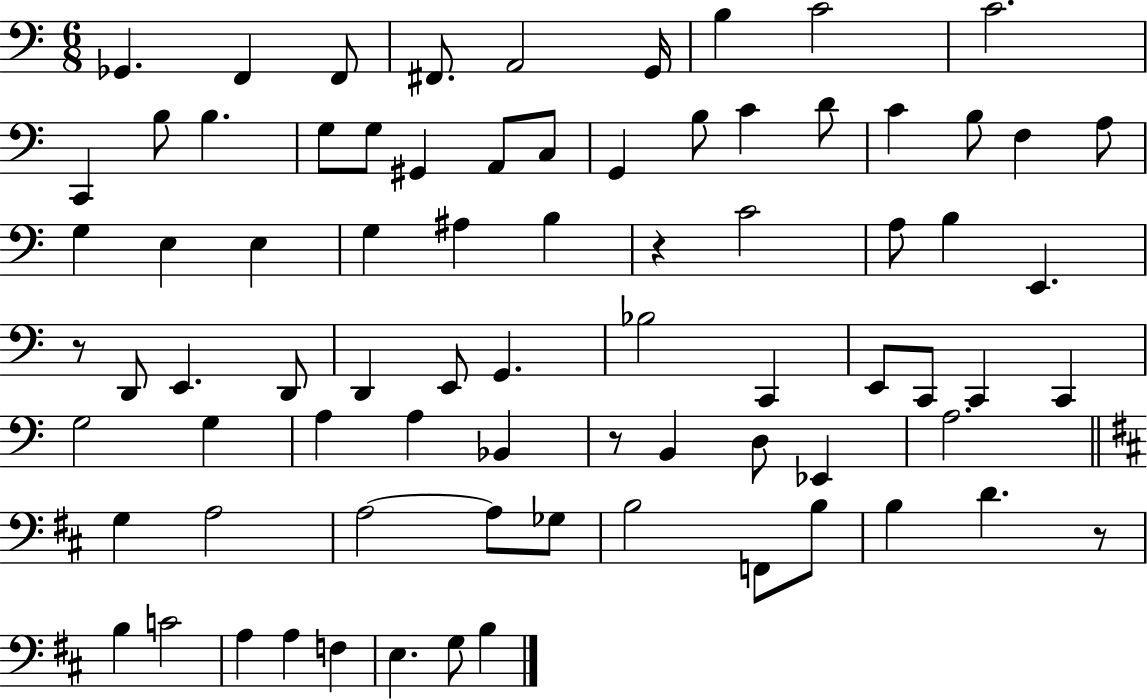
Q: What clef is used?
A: bass